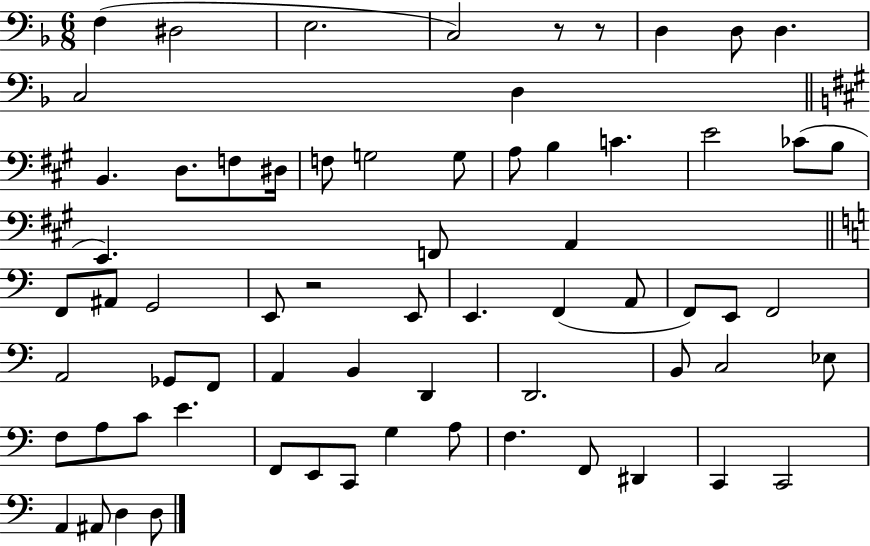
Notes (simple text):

F3/q D#3/h E3/h. C3/h R/e R/e D3/q D3/e D3/q. C3/h D3/q B2/q. D3/e. F3/e D#3/s F3/e G3/h G3/e A3/e B3/q C4/q. E4/h Cb4/e B3/e E2/q. F2/e A2/q F2/e A#2/e G2/h E2/e R/h E2/e E2/q. F2/q A2/e F2/e E2/e F2/h A2/h Gb2/e F2/e A2/q B2/q D2/q D2/h. B2/e C3/h Eb3/e F3/e A3/e C4/e E4/q. F2/e E2/e C2/e G3/q A3/e F3/q. F2/e D#2/q C2/q C2/h A2/q A#2/e D3/q D3/e